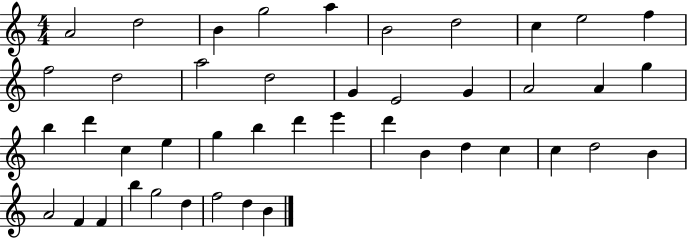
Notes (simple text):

A4/h D5/h B4/q G5/h A5/q B4/h D5/h C5/q E5/h F5/q F5/h D5/h A5/h D5/h G4/q E4/h G4/q A4/h A4/q G5/q B5/q D6/q C5/q E5/q G5/q B5/q D6/q E6/q D6/q B4/q D5/q C5/q C5/q D5/h B4/q A4/h F4/q F4/q B5/q G5/h D5/q F5/h D5/q B4/q